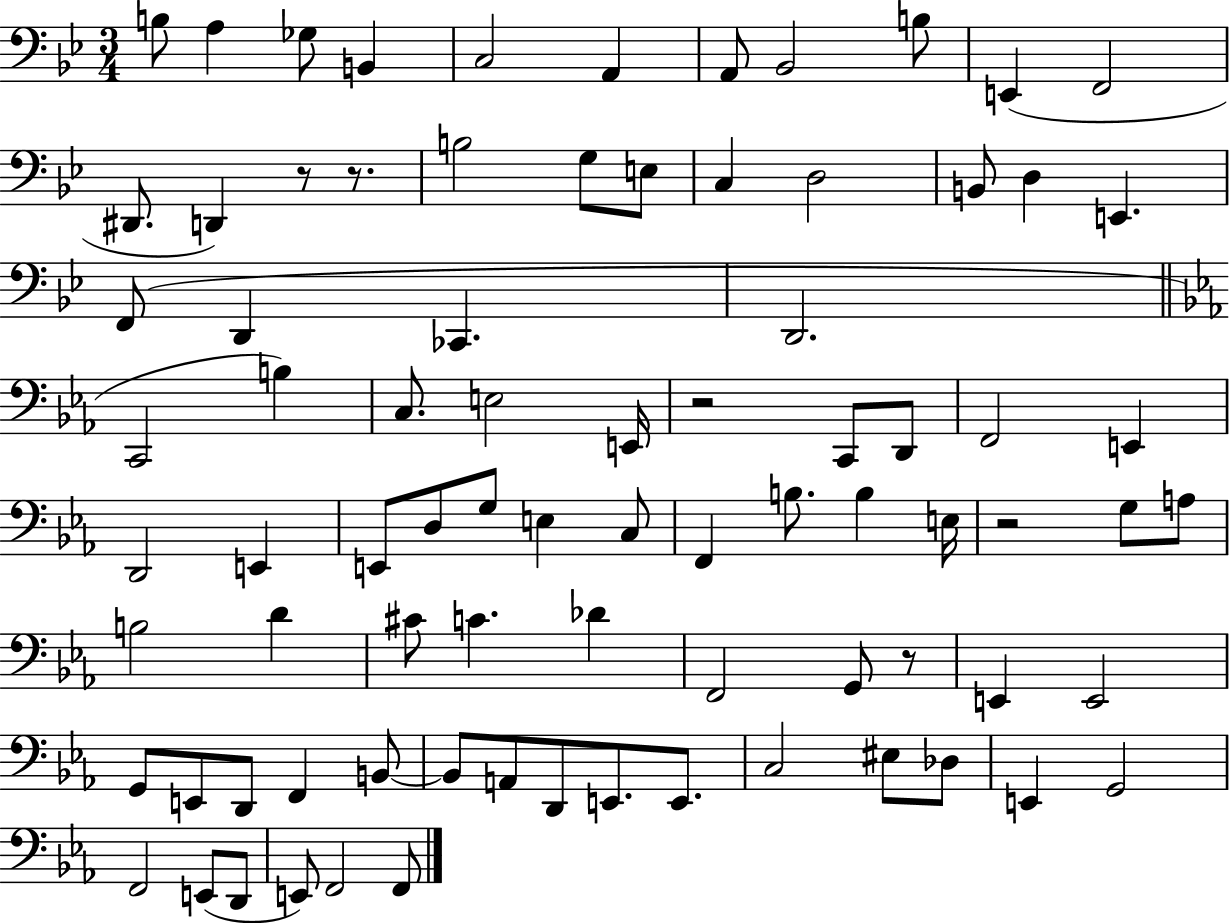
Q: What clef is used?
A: bass